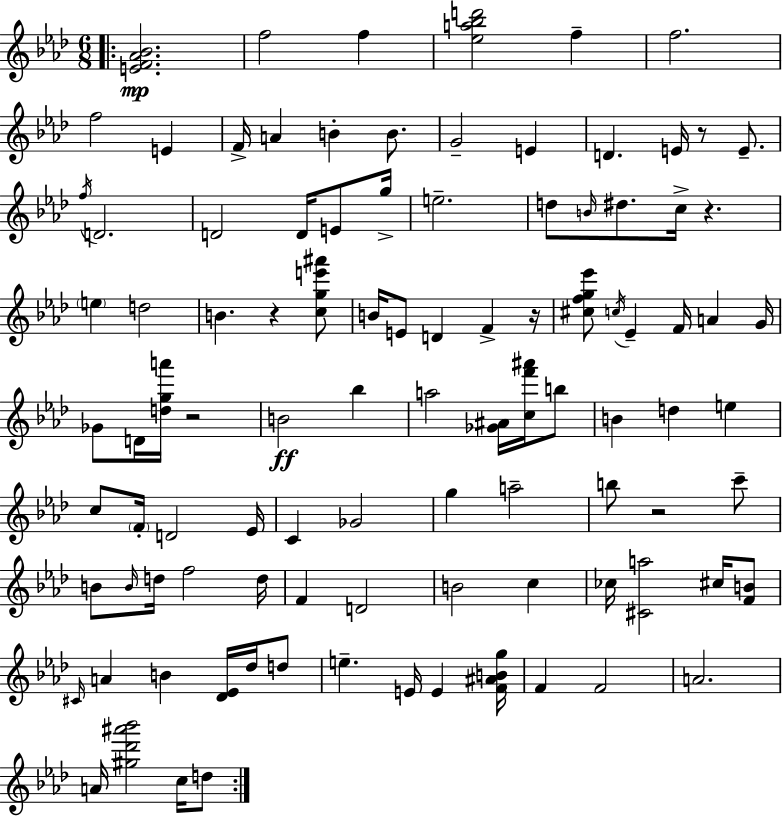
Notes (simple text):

[E4,F4,Ab4,Bb4]/h. F5/h F5/q [Eb5,A5,Bb5,D6]/h F5/q F5/h. F5/h E4/q F4/s A4/q B4/q B4/e. G4/h E4/q D4/q. E4/s R/e E4/e. {F5/s} D4/h. D4/h D4/s E4/e G5/s E5/h. D5/e {B4/s} D#5/e. C5/s R/q. E5/q D5/h B4/q. R/q [C5,G5,E6,A#6]/e B4/s E4/e D4/q F4/q R/s [C#5,F5,G5,Eb6]/e {C5/s} Eb4/q F4/s A4/q G4/s Gb4/e D4/s [D5,G5,A6]/s R/h B4/h Bb5/q A5/h [Gb4,A#4]/s [C5,F6,A#6]/s B5/e B4/q D5/q E5/q C5/e F4/s D4/h Eb4/s C4/q Gb4/h G5/q A5/h B5/e R/h C6/e B4/e {B4/s} D5/s F5/h D5/s F4/q D4/h B4/h C5/q Cb5/s [C#4,A5]/h C#5/s [F4,B4]/e {C#4/s} A4/q B4/q [Db4,Eb4]/s Db5/s D5/e E5/q. E4/s E4/q [F4,A#4,B4,G5]/s F4/q F4/h A4/h. A4/s [G#5,Db6,A#6,Bb6]/h C5/s D5/e